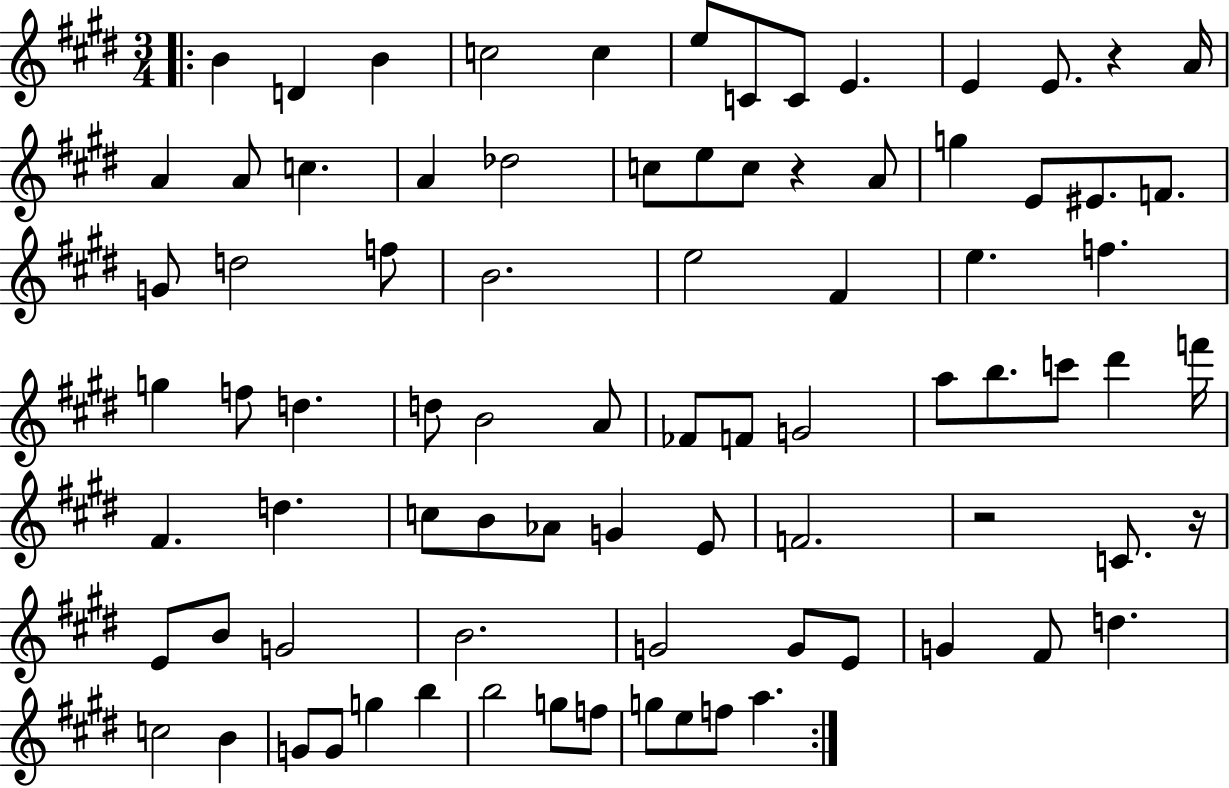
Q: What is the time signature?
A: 3/4